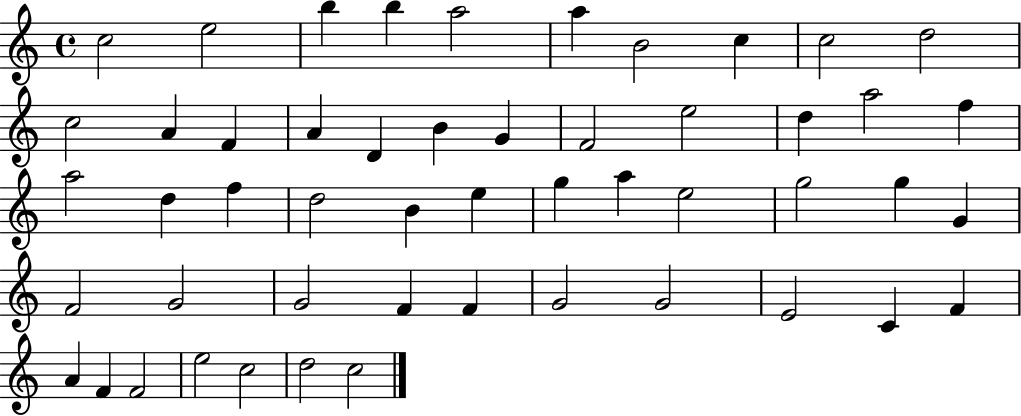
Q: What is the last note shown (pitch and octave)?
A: C5